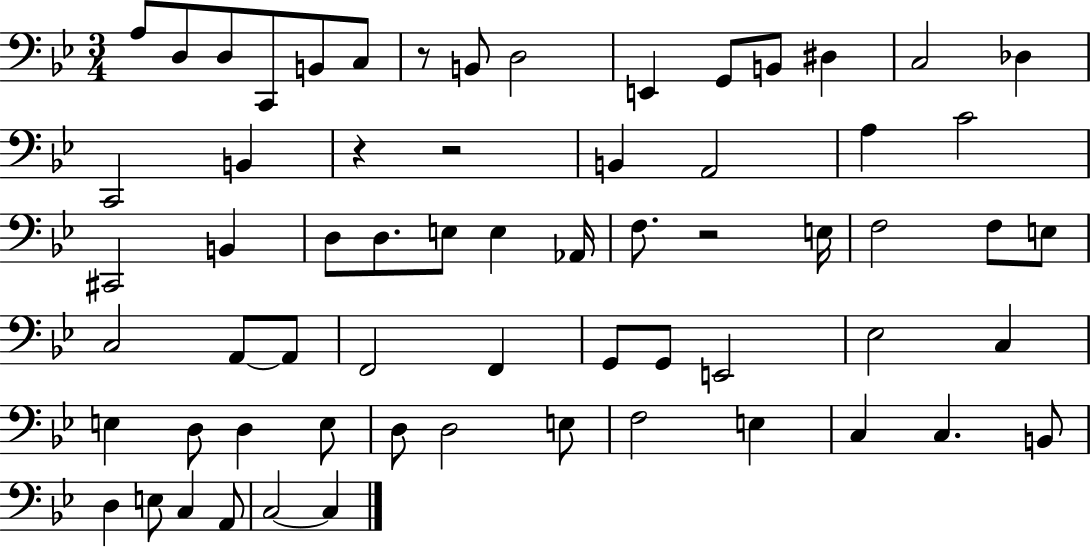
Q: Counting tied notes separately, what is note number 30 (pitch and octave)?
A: F3